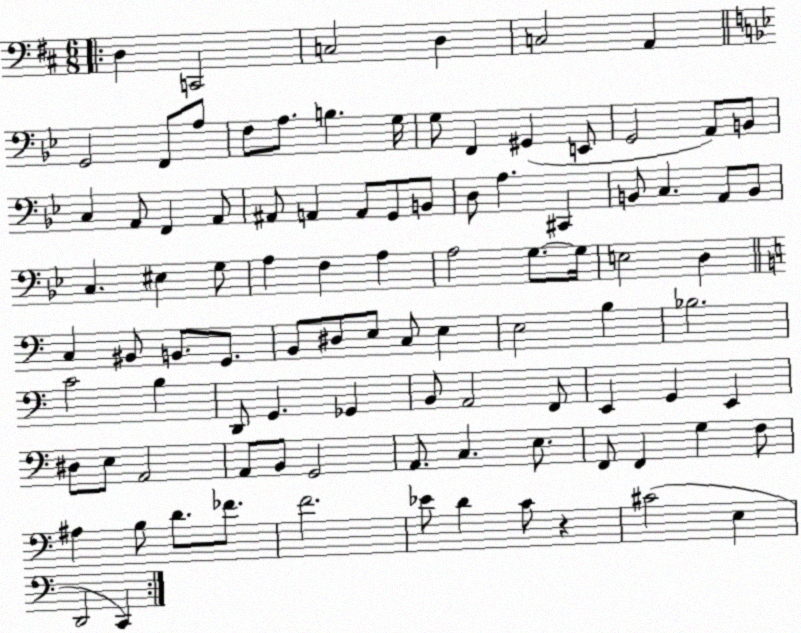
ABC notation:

X:1
T:
M:6/8
L:1/8
K:D clef=bass
|: D,2 =C,,4 | =C,4 D,2 | =C,4 A,,2 ||
K:Gm clef=bass
G,,4 F,, A, | F, A,3/2 =B,3 G,/2 | G, F,,2 (^G,,2 =E,, | G,,4 A,,) =B,, |
C,2 A,, F,,2 A,, | ^A,, =A,,2 =A,, G,, =B,, | D, A,3 ^C,,2 | =B,, C,3 A,, =B,, |
C,3 ^E,2 G, | A,2 F,2 A,2 | A,4 G,3/2- G,/2 | =E,4 D,2 ||
K:Am clef=bass
C,2 ^B,, =B,,3/2 G,,3/2 | B,, ^D, E, C, E,2 | E,4 B,2 | _B,6 |
C4 B,2 | D,, G,,3 _G,,2 | B,, A,,4 F,, | E,,2 G,,2 E,,2 |
^D, E, A,,4 | A,, B,, G,,4 | A,,3/2 C,3 E,3/2 | F,, F,,2 G,2 F, |
^A,2 B, D3/2 _F3/2 | F6 | _E D2 C z2 | (^C4 E,2 |
D,,4 C,,2) :|